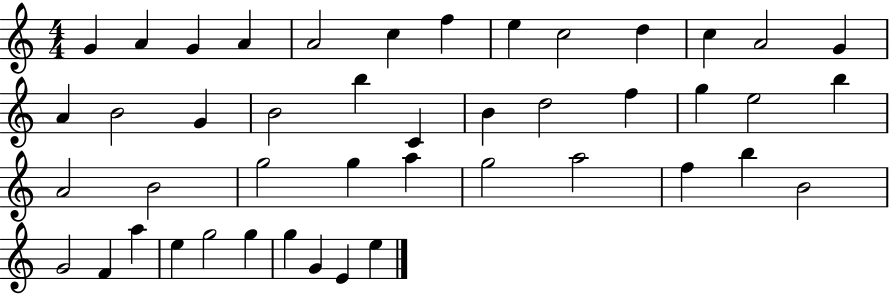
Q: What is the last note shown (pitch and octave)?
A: E5